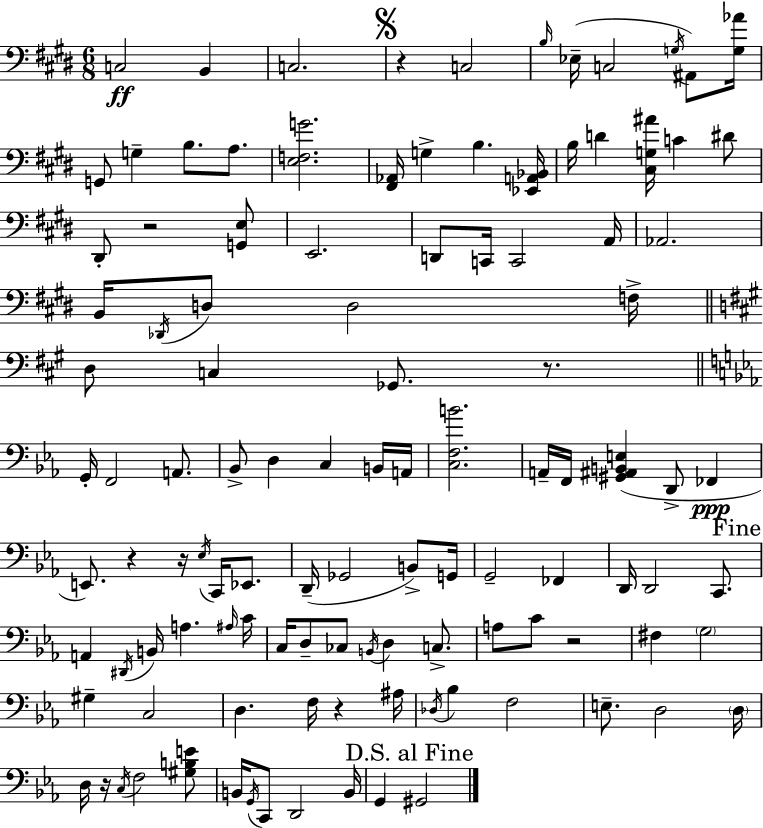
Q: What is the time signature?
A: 6/8